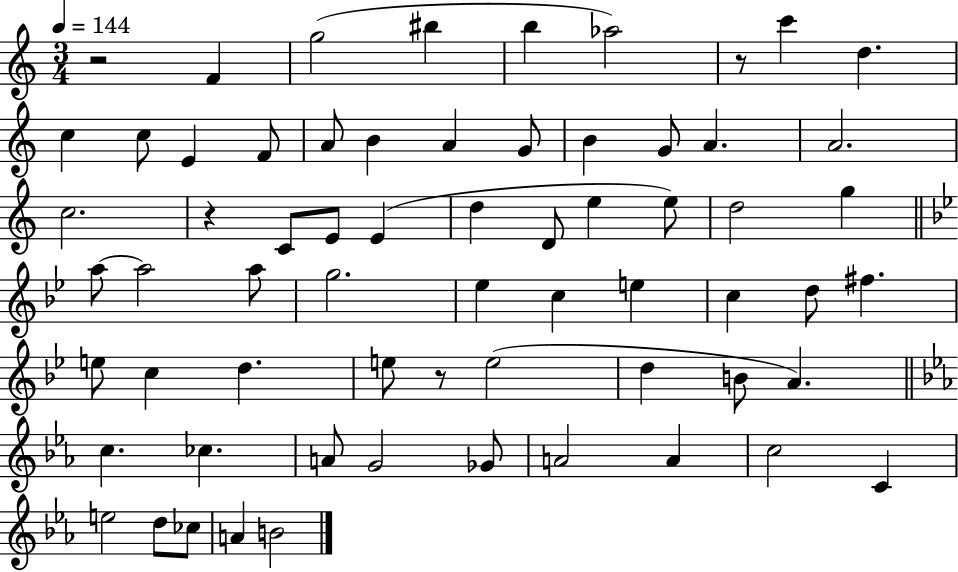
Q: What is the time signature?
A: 3/4